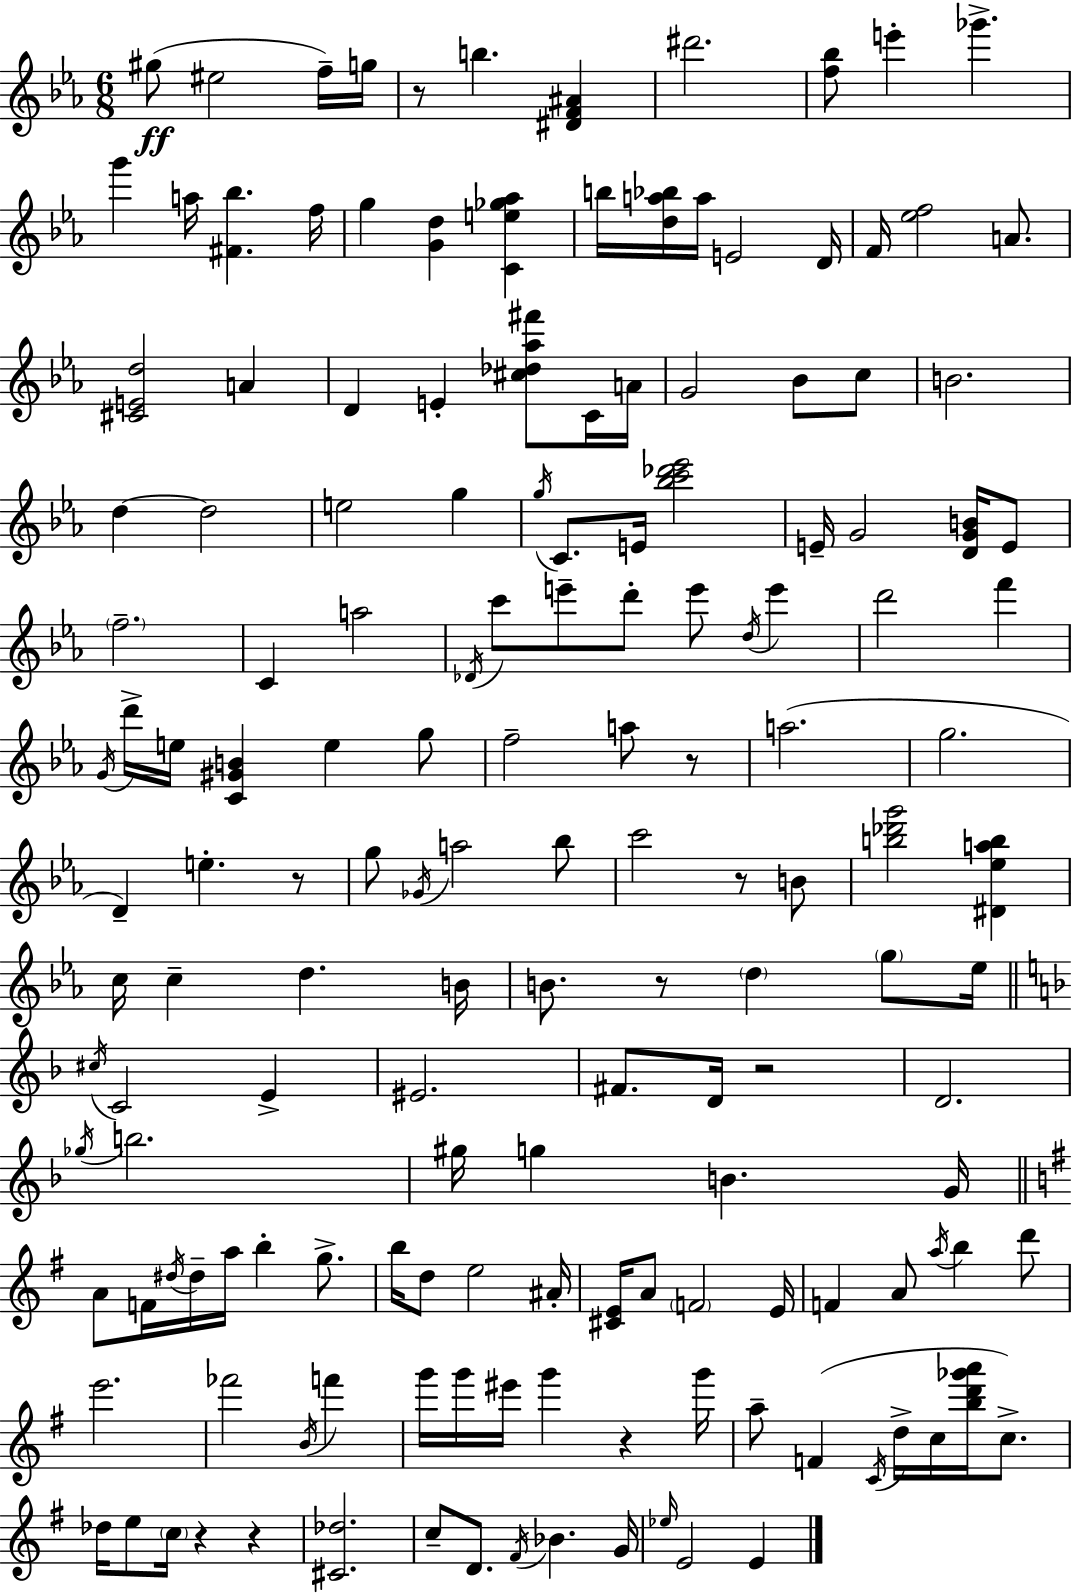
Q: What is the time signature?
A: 6/8